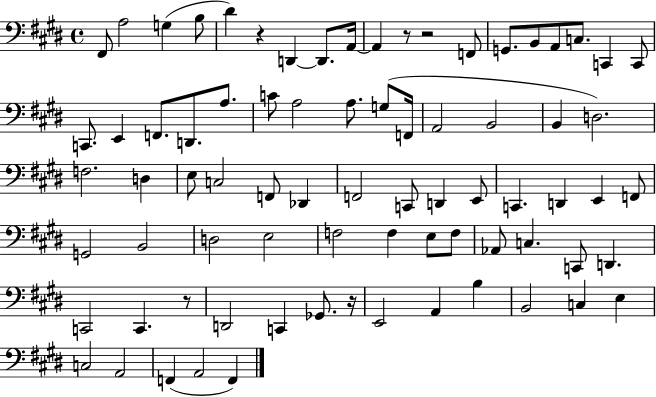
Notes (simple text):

F#2/e A3/h G3/q B3/e D#4/q R/q D2/q D2/e. A2/s A2/q R/e R/h F2/e G2/e. B2/e A2/e C3/e. C2/q C2/e C2/e. E2/q F2/e. D2/e. A3/e. C4/e A3/h A3/e. G3/e F2/s A2/h B2/h B2/q D3/h. F3/h. D3/q E3/e C3/h F2/e Db2/q F2/h C2/e D2/q E2/e C2/q. D2/q E2/q F2/e G2/h B2/h D3/h E3/h F3/h F3/q E3/e F3/e Ab2/e C3/q. C2/e D2/q. C2/h C2/q. R/e D2/h C2/q Gb2/e. R/s E2/h A2/q B3/q B2/h C3/q E3/q C3/h A2/h F2/q A2/h F2/q